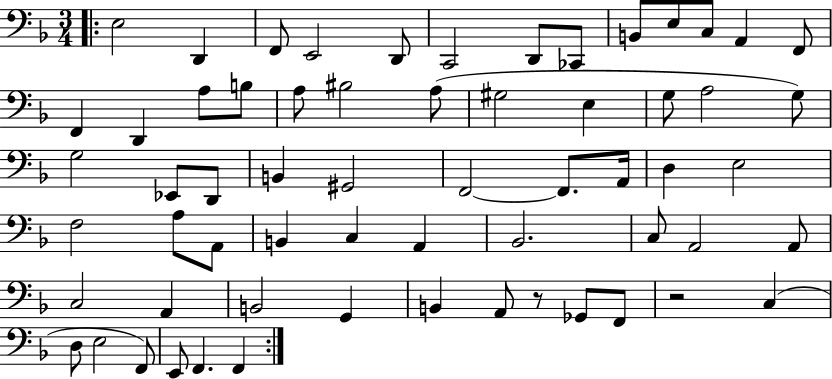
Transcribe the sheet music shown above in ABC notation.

X:1
T:
M:3/4
L:1/8
K:F clef=bass
|: E,4 D,,2 | F,, E,,4 D,, | C,,4 D,, _C,, | =B,, E, C, A,,2 F,, |
F,,2 D,,2 A, =B, | A, ^B,4 (A, | ^G,4 E,2 | G, A,4 G,) |
G,4 _E,, D,, | =B,,2 ^G,,4 | F,,4- F,,3/2 A,,/2 | D,2 E,4 |
F,4 A, A,, | =B,,2 C,2 A,,2 | B,,6 | C, A,,4 A,, |
C,4 A,,2 | =B,,4 G,,2 | =B,,2 A,, z _G,, F,, | z4 (C,2 |
D, E,4 F,,) | E,, F,,3 F,,2 :|